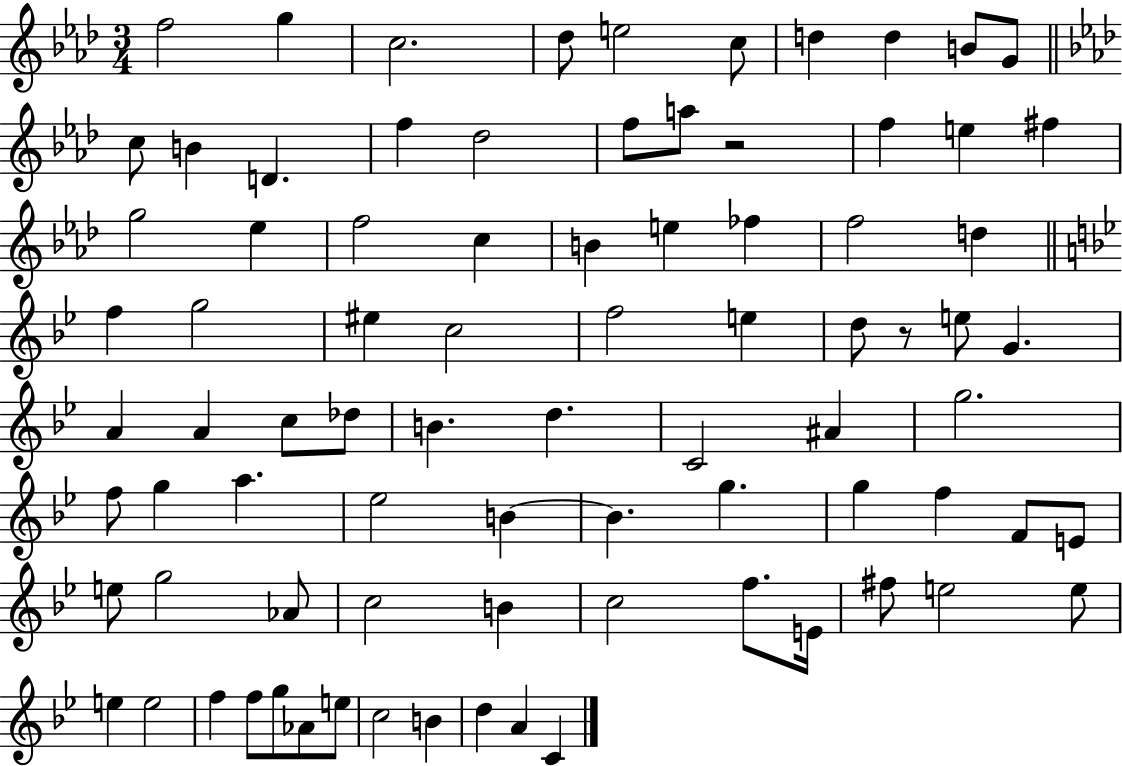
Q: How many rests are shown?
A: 2